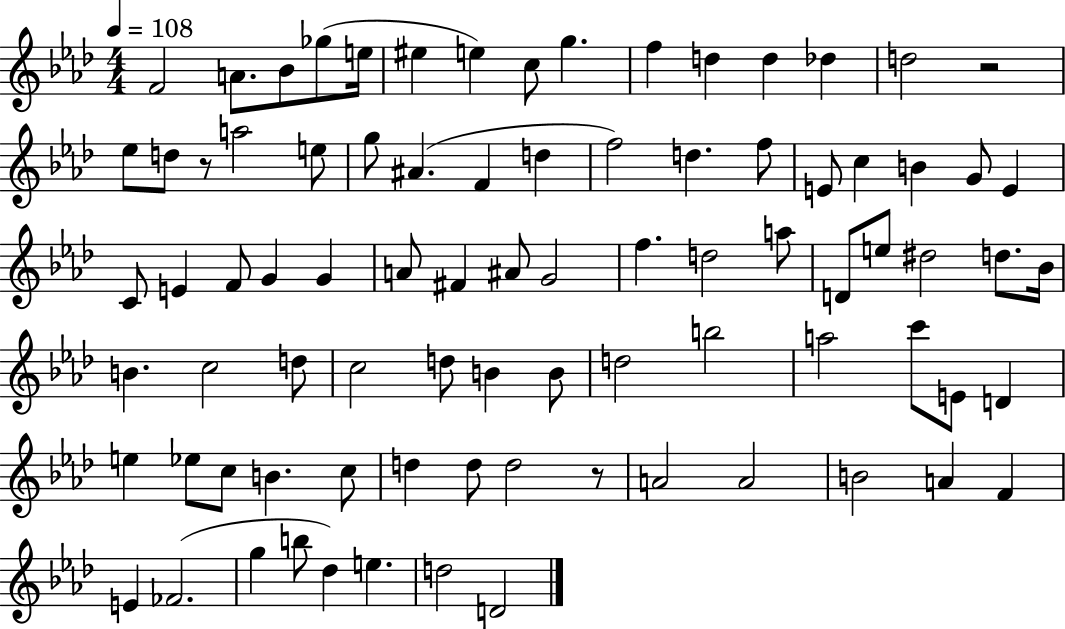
X:1
T:
M:4/4
L:1/8
Q:1/4=108
K:Ab
F4 =A3/2 B (_g =e/2 | ^e2 =e2) c g3 | f2 =d2 =d2 _d2 | =d4 z4 |
e =d z =a4 =e | g (^A3 F2 =d2 | f4) =d3 f | =E c2 =B2 G =E2 |
C =E2 F G2 G2 | =A ^F2 ^A G4 | f3 =d4 =a | =D =e ^d4 =d3/2 B/2 |
=B3 c4 =d | c4 =d =B2 =B | =d4 =b4 | =a4 c' =E =D2 |
=e2 _e c =B3 c | =d2 =d =d4 z | =A4 =A4 | =B4 =A2 F2 |
=E2 (_F6 | g2 =b d2) =e3 | =d4 =D4 |]